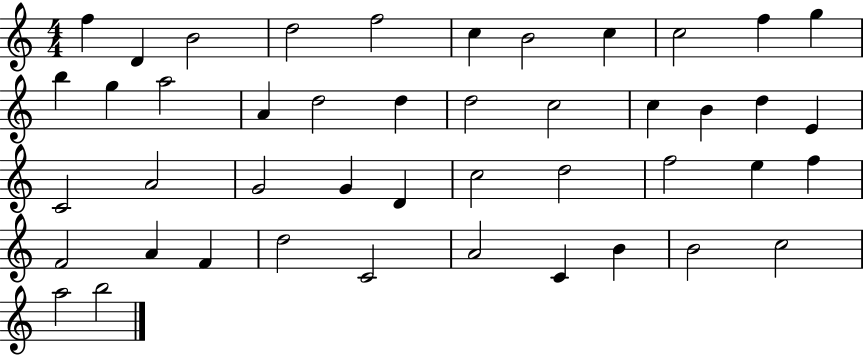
F5/q D4/q B4/h D5/h F5/h C5/q B4/h C5/q C5/h F5/q G5/q B5/q G5/q A5/h A4/q D5/h D5/q D5/h C5/h C5/q B4/q D5/q E4/q C4/h A4/h G4/h G4/q D4/q C5/h D5/h F5/h E5/q F5/q F4/h A4/q F4/q D5/h C4/h A4/h C4/q B4/q B4/h C5/h A5/h B5/h